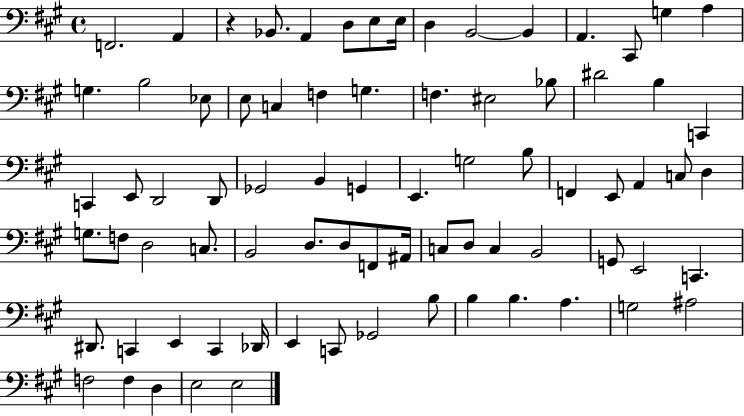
X:1
T:
M:C
L:1/8
K:A clef=bass
=F,,6 A,,2 | z2 _B,,3/2 A,,2 D, E, E,/2 | D,2 B,,4- B,,2 | A,,3 C,, =G,2 A,2 |
=G,3 B,4 _E, | E, =C,2 =F,2 =G,3 | =F,3 ^E,4 _B, | ^D4 B,2 =C,,2 |
=C,,2 E,, D,,4 D,, | _G,,4 B,,2 =G,,2 | E,,3 =G,4 B, | =F,,2 E,, A,,2 =C, D,2 |
=G,3/2 =F, D,4 =C,3/2 | B,,4 D,3/2 D, =F,, ^A,,/2 | =C, D, =C,2 B,,4 | =G,, E,,4 =C,,3 |
^D,,3/2 =C,,2 E,,2 =C,,2 _D,,/2 | E,,2 =C,, _G,,4 B, | B,2 B,3 A,3 | =G,4 ^A,4 |
=F,4 =F,2 D,2 | E,4 E,4 |]